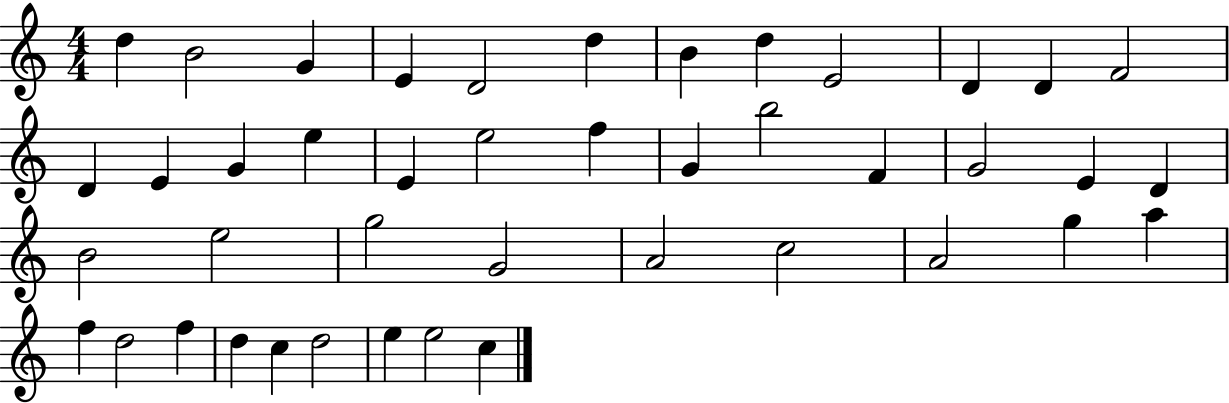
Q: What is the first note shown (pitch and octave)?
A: D5